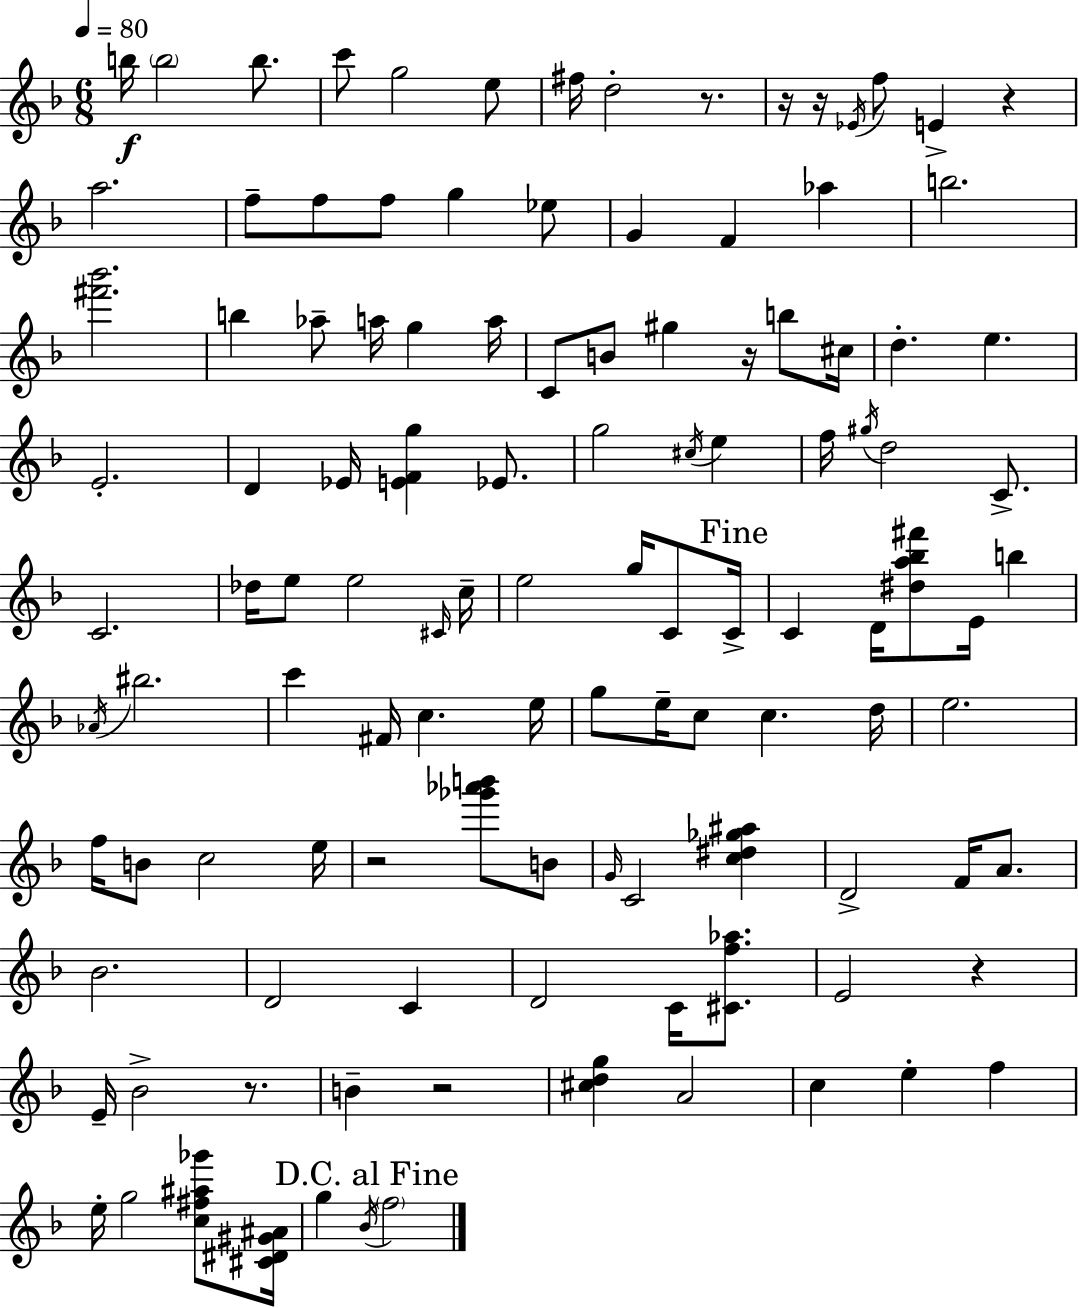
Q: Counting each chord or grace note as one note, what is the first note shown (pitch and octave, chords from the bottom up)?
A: B5